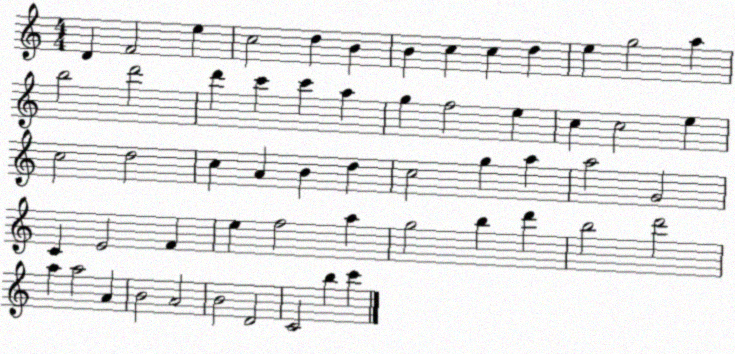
X:1
T:
M:4/4
L:1/8
K:C
D2 F4 e2 | c4 d2 B2 | B2 c2 c2 d2 | e2 g4 a2 |
b4 d'4 | d'2 c'2 c'2 a2 | g2 f4 e2 | c2 c4 e2 |
c4 d4 | c2 A2 B2 d2 | c4 g2 a2 | a4 G4 |
C2 E4 F2 | e2 f4 a2 | g4 b2 d'2 | b4 d'4 |
a2 a4 A2 | B4 A4 | B4 D4 | C4 b2 c'2 |]